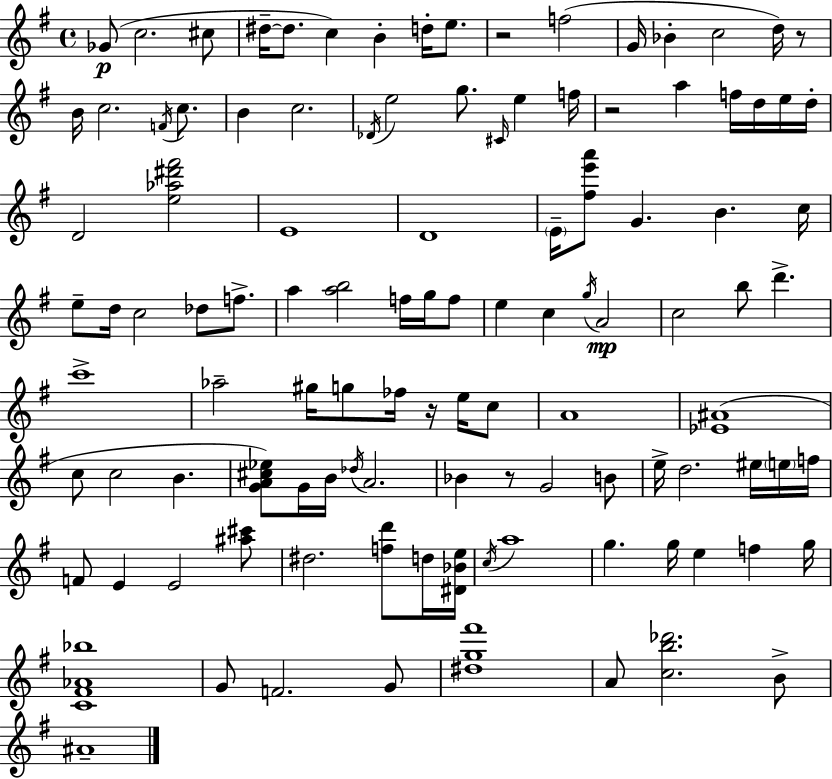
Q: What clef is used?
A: treble